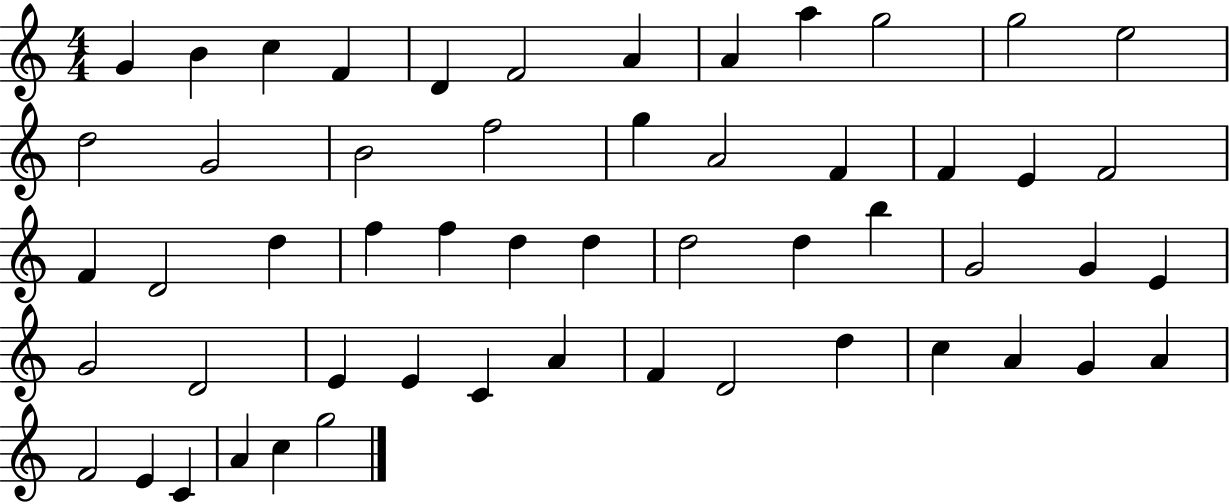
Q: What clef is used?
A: treble